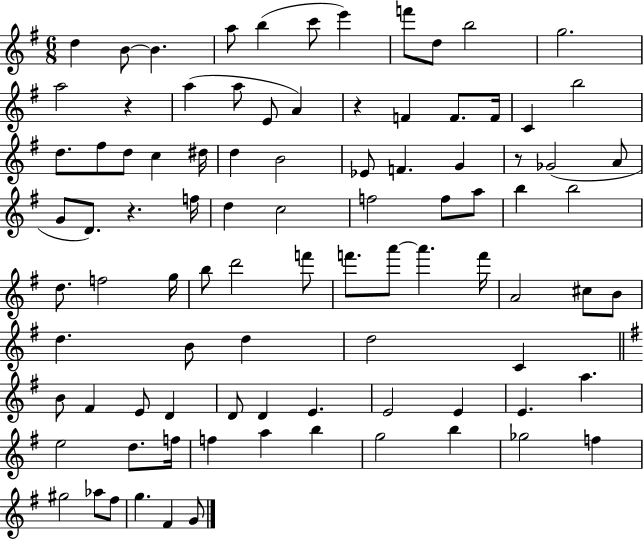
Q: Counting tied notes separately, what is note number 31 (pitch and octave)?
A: G4